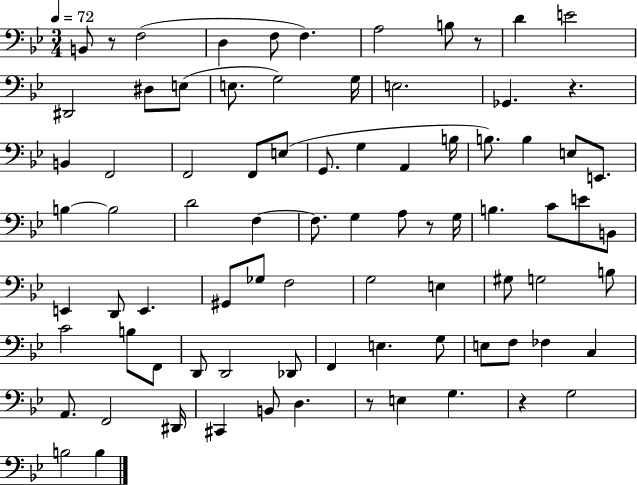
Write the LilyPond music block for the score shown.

{
  \clef bass
  \numericTimeSignature
  \time 3/4
  \key bes \major
  \tempo 4 = 72
  b,8 r8 f2( | d4 f8 f4.) | a2 b8 r8 | d'4 e'2 | \break dis,2 dis8 e8( | e8. g2) g16 | e2. | ges,4. r4. | \break b,4 f,2 | f,2 f,8 e8( | g,8. g4 a,4 b16 | b8.) b4 e8 e,8. | \break b4~ b2 | d'2 f4~ | f8. g4 a8 r8 g16 | b4. c'8 e'8 b,8 | \break e,4 d,8 e,4. | gis,8 ges8 f2 | g2 e4 | gis8 g2 b8 | \break c'2 b8 f,8 | d,8 d,2 des,8 | f,4 e4. g8 | e8 f8 fes4 c4 | \break a,8. f,2 dis,16 | cis,4 b,8 d4. | r8 e4 g4. | r4 g2 | \break b2 b4 | \bar "|."
}